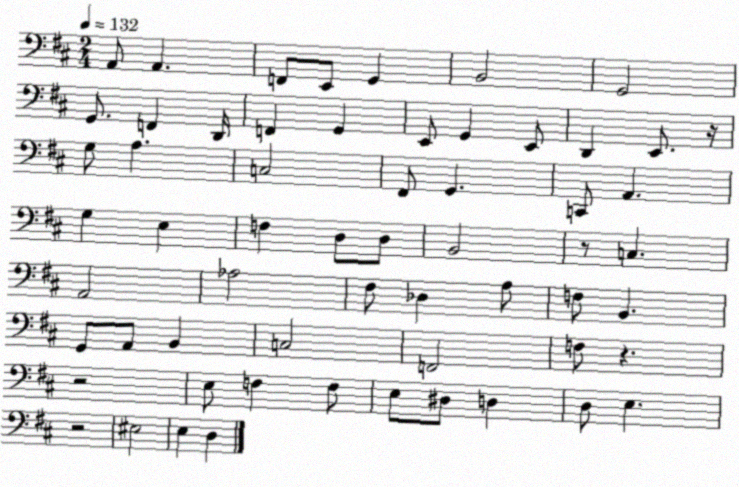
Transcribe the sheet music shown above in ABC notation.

X:1
T:
M:2/4
L:1/8
Q:1/4=132
K:D clef=bass
A,, A,,3 | =F,, E,, G,,2 | B,,4 | G,,4 |
G,,3/2 =F,,2 D,,/2 | =F,,2 G,,2 | E,, G,,2 E,, | D,,2 E,,3/2 z/2 |
G, A,3 | =C,4 | F,, G,,3 | =C,, A,,3 |
G,2 E,2 | =F,2 D, D, | B,,4 | z =C,3 |
A,,4 | _A,4 | F, _D,2 A, | =F, B,,3 |
G,, A,, B,,2 | =C,4 | =F,,4 | =F, z3 |
z4 | E, =F,2 =F, | E, ^D, =D,2 | D, E,3 |
z4 | ^E,4 | E,2 D,2 |]